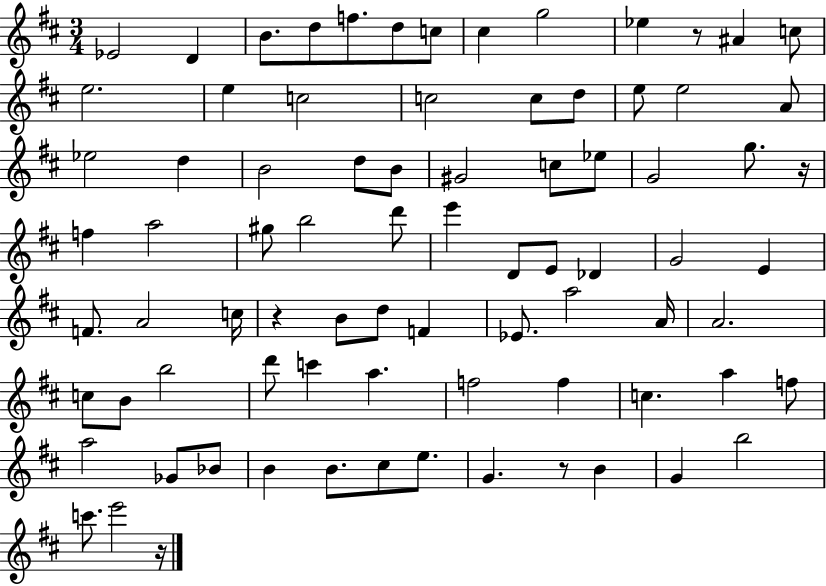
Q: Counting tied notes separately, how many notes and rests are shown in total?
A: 81